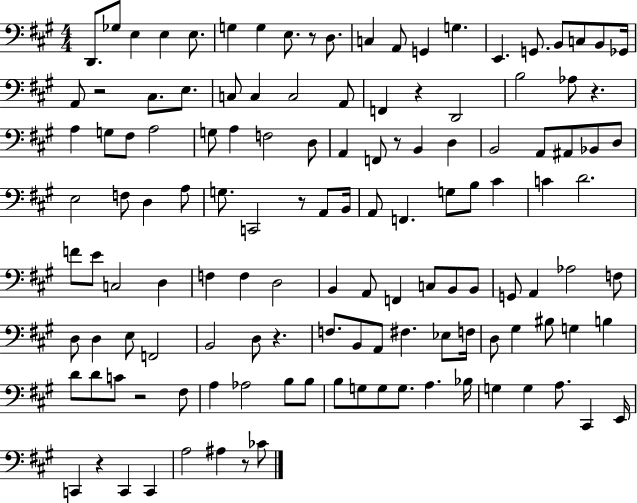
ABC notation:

X:1
T:
M:4/4
L:1/8
K:A clef=bass
D,,3/2 _G, E,2 E,2 E,3/2 | =G,2 =G,2 E,3/2 z D,3/2 | =C,2 A,, =G,,2 =G,3 | E,,3 =G,,3/2 B,, =C, B,, _G,,/2 |
A,, z4 C,3/2 E,3/2 | =C, =C,2 =C,4 A,, | =F,,2 z2 D,,4 | B,4 _A, z3 |
A,2 =G, F, A,4 | =G, A,2 =F,4 D, | A,,2 =F,, z B,,2 D,2 | B,,4 A,, ^A,, _B,, D, |
E,4 =F, D,2 A, | =G,3/2 =C,,4 z A,, B,,/2 | A,, =F,,3 =G, B, C2 | =C2 D6 |
=F E =C,4 D,2 | =F,2 =F,2 D,4 | B,,2 A,, =F,,2 =C, B,, B,, | =G,, A,,2 _A,4 =F, |
D, D,2 E, =F,,4 | B,,4 D, z3 | =F,3/2 B,, A,, ^F,3 _E, =F,/2 | D, G,2 ^B, =G,2 =B,2 |
D D =C z4 F, | A,2 _A,4 B, B, | B, =G, =G, =G,3/2 A,3 _B,/2 | =G,2 =G,2 A,3/2 C,,2 E,,/2 |
=C,,2 z2 =C,,2 =C,,2 | A,4 ^A,2 z _C |]